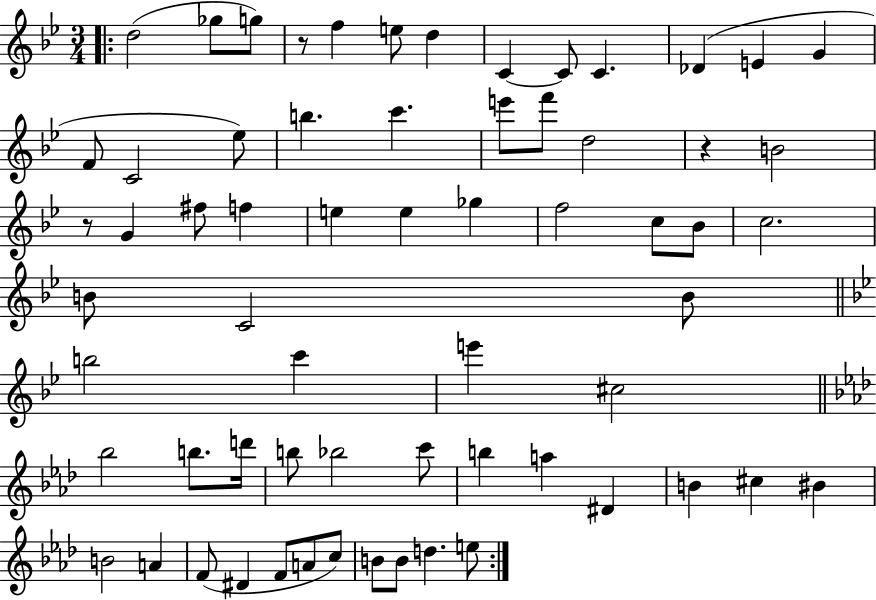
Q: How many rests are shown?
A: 3